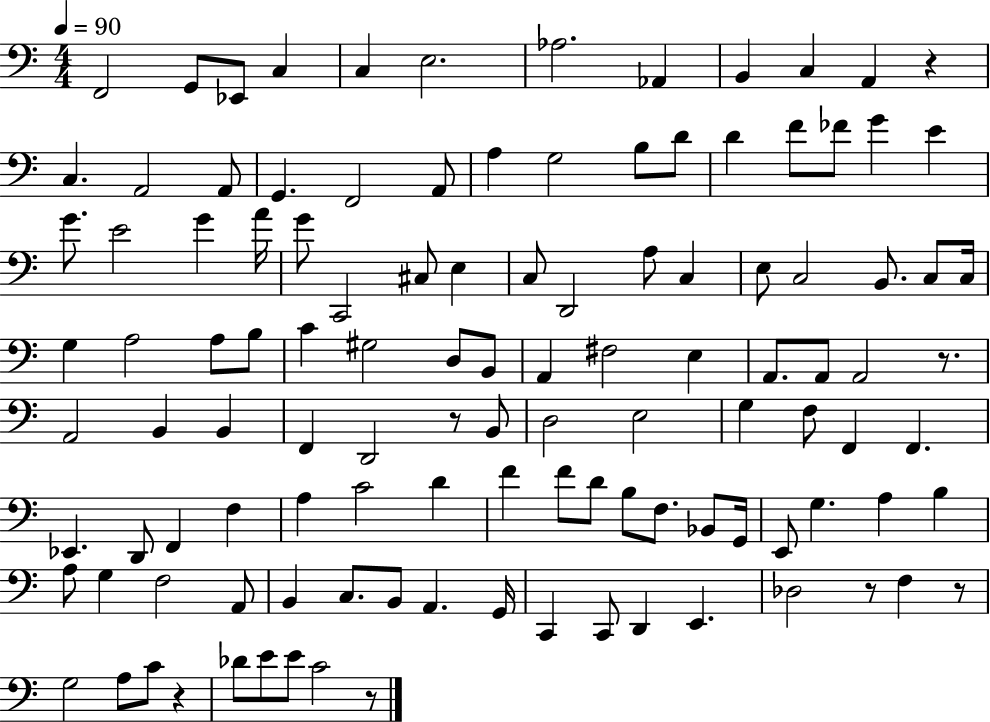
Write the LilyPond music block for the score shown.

{
  \clef bass
  \numericTimeSignature
  \time 4/4
  \key c \major
  \tempo 4 = 90
  f,2 g,8 ees,8 c4 | c4 e2. | aes2. aes,4 | b,4 c4 a,4 r4 | \break c4. a,2 a,8 | g,4. f,2 a,8 | a4 g2 b8 d'8 | d'4 f'8 fes'8 g'4 e'4 | \break g'8. e'2 g'4 a'16 | g'8 c,2 cis8 e4 | c8 d,2 a8 c4 | e8 c2 b,8. c8 c16 | \break g4 a2 a8 b8 | c'4 gis2 d8 b,8 | a,4 fis2 e4 | a,8. a,8 a,2 r8. | \break a,2 b,4 b,4 | f,4 d,2 r8 b,8 | d2 e2 | g4 f8 f,4 f,4. | \break ees,4. d,8 f,4 f4 | a4 c'2 d'4 | f'4 f'8 d'8 b8 f8. bes,8 g,16 | e,8 g4. a4 b4 | \break a8 g4 f2 a,8 | b,4 c8. b,8 a,4. g,16 | c,4 c,8 d,4 e,4. | des2 r8 f4 r8 | \break g2 a8 c'8 r4 | des'8 e'8 e'8 c'2 r8 | \bar "|."
}